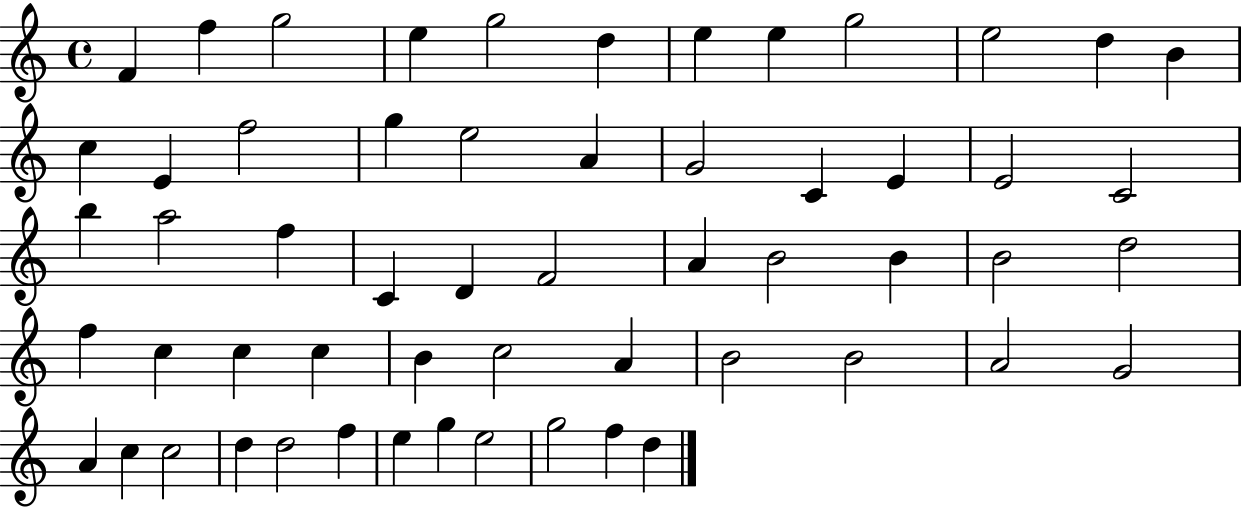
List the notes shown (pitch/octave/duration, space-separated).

F4/q F5/q G5/h E5/q G5/h D5/q E5/q E5/q G5/h E5/h D5/q B4/q C5/q E4/q F5/h G5/q E5/h A4/q G4/h C4/q E4/q E4/h C4/h B5/q A5/h F5/q C4/q D4/q F4/h A4/q B4/h B4/q B4/h D5/h F5/q C5/q C5/q C5/q B4/q C5/h A4/q B4/h B4/h A4/h G4/h A4/q C5/q C5/h D5/q D5/h F5/q E5/q G5/q E5/h G5/h F5/q D5/q